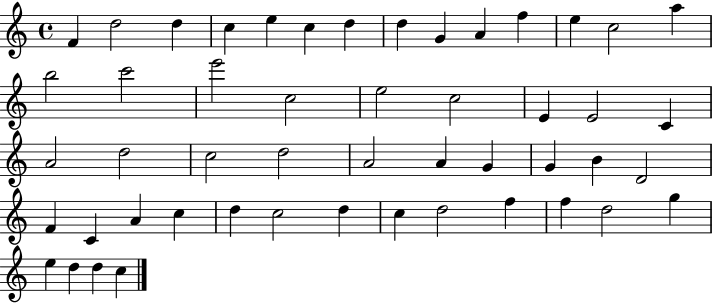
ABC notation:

X:1
T:
M:C
L:1/8
K:C
F2 d4 d2 | c2 e2 c2 d2 | d2 G2 A2 f2 | e2 c4 a2 |
b4 c'4 | e'4 c4 | e4 c4 | E2 E4 C2 |
A4 d4 | c4 d4 | A4 A2 G2 | G2 B2 D4 |
F2 C2 A2 c2 | d2 c4 d2 | c2 d4 f2 | f2 d4 g2 |
e2 d2 d2 c2 |]